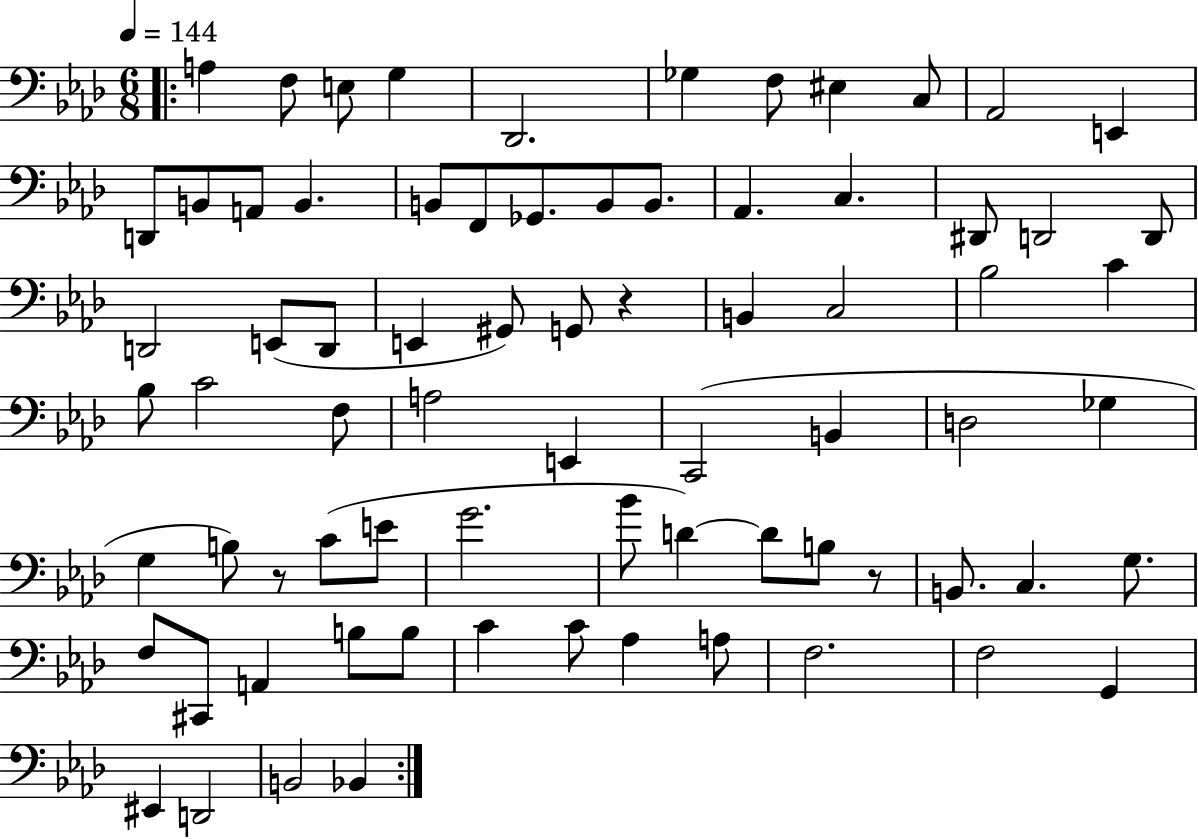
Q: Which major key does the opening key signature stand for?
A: Ab major